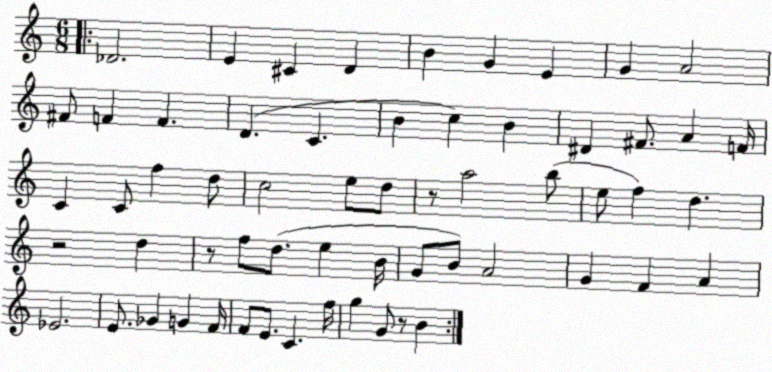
X:1
T:
M:6/8
L:1/8
K:C
|: _D6 | E2 ^C2 D2 | B2 G2 E2 | G2 A4 |
^F =F2 =F3 | (D3 C3 | B2 c2) B2 | ^D2 ^F3/2 A2 =F/2 |
C2 C f2 d | c4 e d | z a4 (b | e f2) d3 |
z4 d2 | z f (d3/2 e2 B/2 | G B) A4 | G2 F2 A2 |
_E6 | E3/2 _G2 =G2 F/2 | F E3/2 C3 f/2 | g2 G z B2 :|